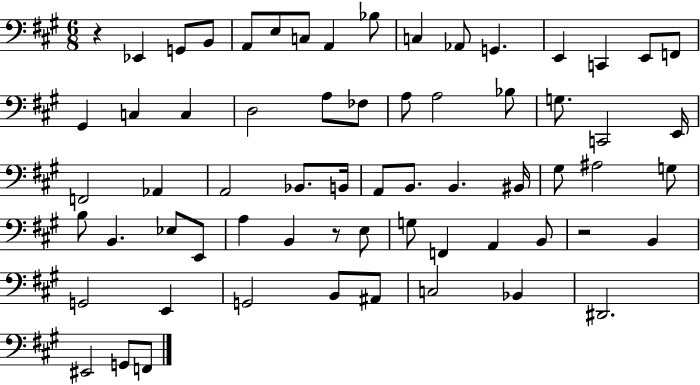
{
  \clef bass
  \numericTimeSignature
  \time 6/8
  \key a \major
  r4 ees,4 g,8 b,8 | a,8 e8 c8 a,4 bes8 | c4 aes,8 g,4. | e,4 c,4 e,8 f,8 | \break gis,4 c4 c4 | d2 a8 fes8 | a8 a2 bes8 | g8. c,2 e,16 | \break f,2 aes,4 | a,2 bes,8. b,16 | a,8 b,8. b,4. bis,16 | gis8 ais2 g8 | \break b8 b,4. ees8 e,8 | a4 b,4 r8 e8 | g8 f,4 a,4 b,8 | r2 b,4 | \break g,2 e,4 | g,2 b,8 ais,8 | c2 bes,4 | dis,2. | \break eis,2 g,8 f,8 | \bar "|."
}